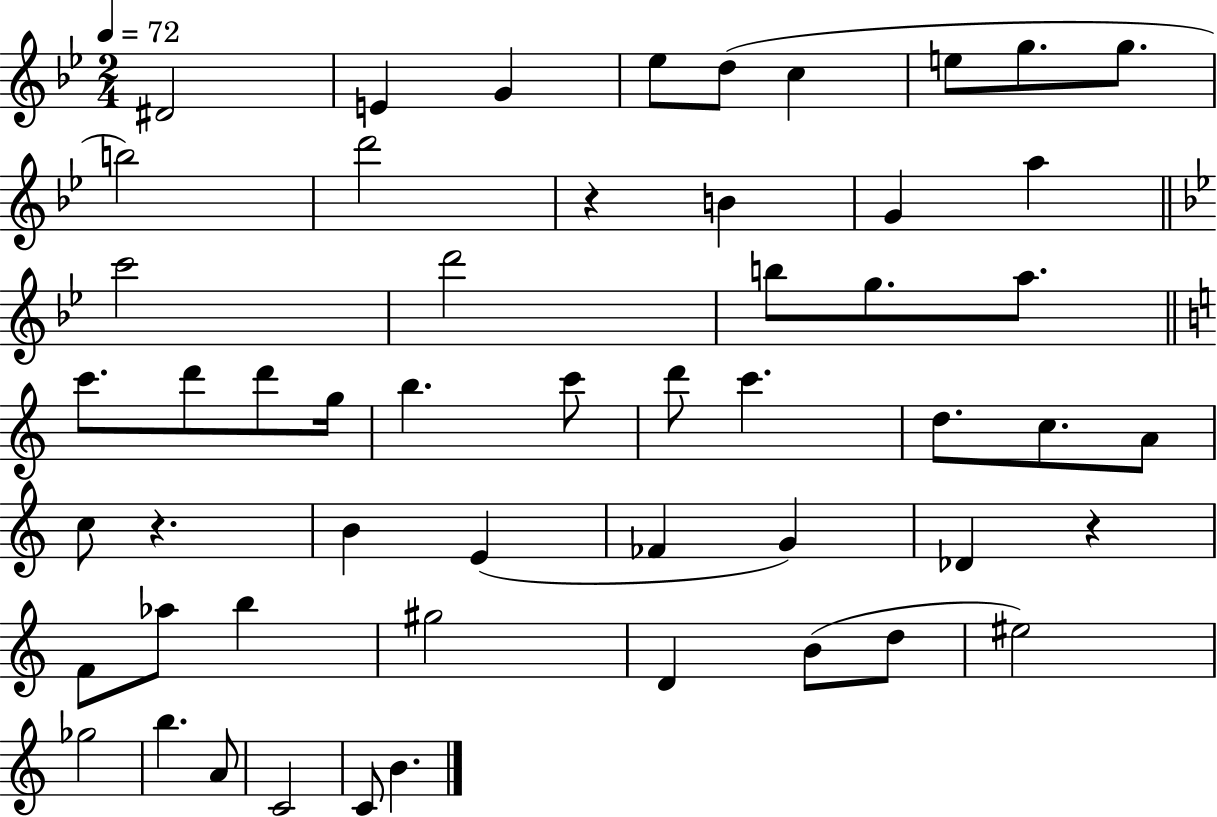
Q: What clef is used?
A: treble